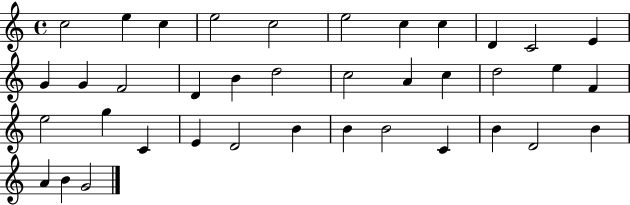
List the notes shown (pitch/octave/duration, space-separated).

C5/h E5/q C5/q E5/h C5/h E5/h C5/q C5/q D4/q C4/h E4/q G4/q G4/q F4/h D4/q B4/q D5/h C5/h A4/q C5/q D5/h E5/q F4/q E5/h G5/q C4/q E4/q D4/h B4/q B4/q B4/h C4/q B4/q D4/h B4/q A4/q B4/q G4/h